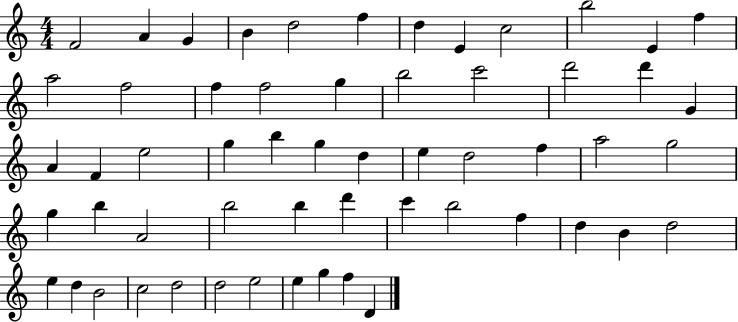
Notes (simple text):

F4/h A4/q G4/q B4/q D5/h F5/q D5/q E4/q C5/h B5/h E4/q F5/q A5/h F5/h F5/q F5/h G5/q B5/h C6/h D6/h D6/q G4/q A4/q F4/q E5/h G5/q B5/q G5/q D5/q E5/q D5/h F5/q A5/h G5/h G5/q B5/q A4/h B5/h B5/q D6/q C6/q B5/h F5/q D5/q B4/q D5/h E5/q D5/q B4/h C5/h D5/h D5/h E5/h E5/q G5/q F5/q D4/q